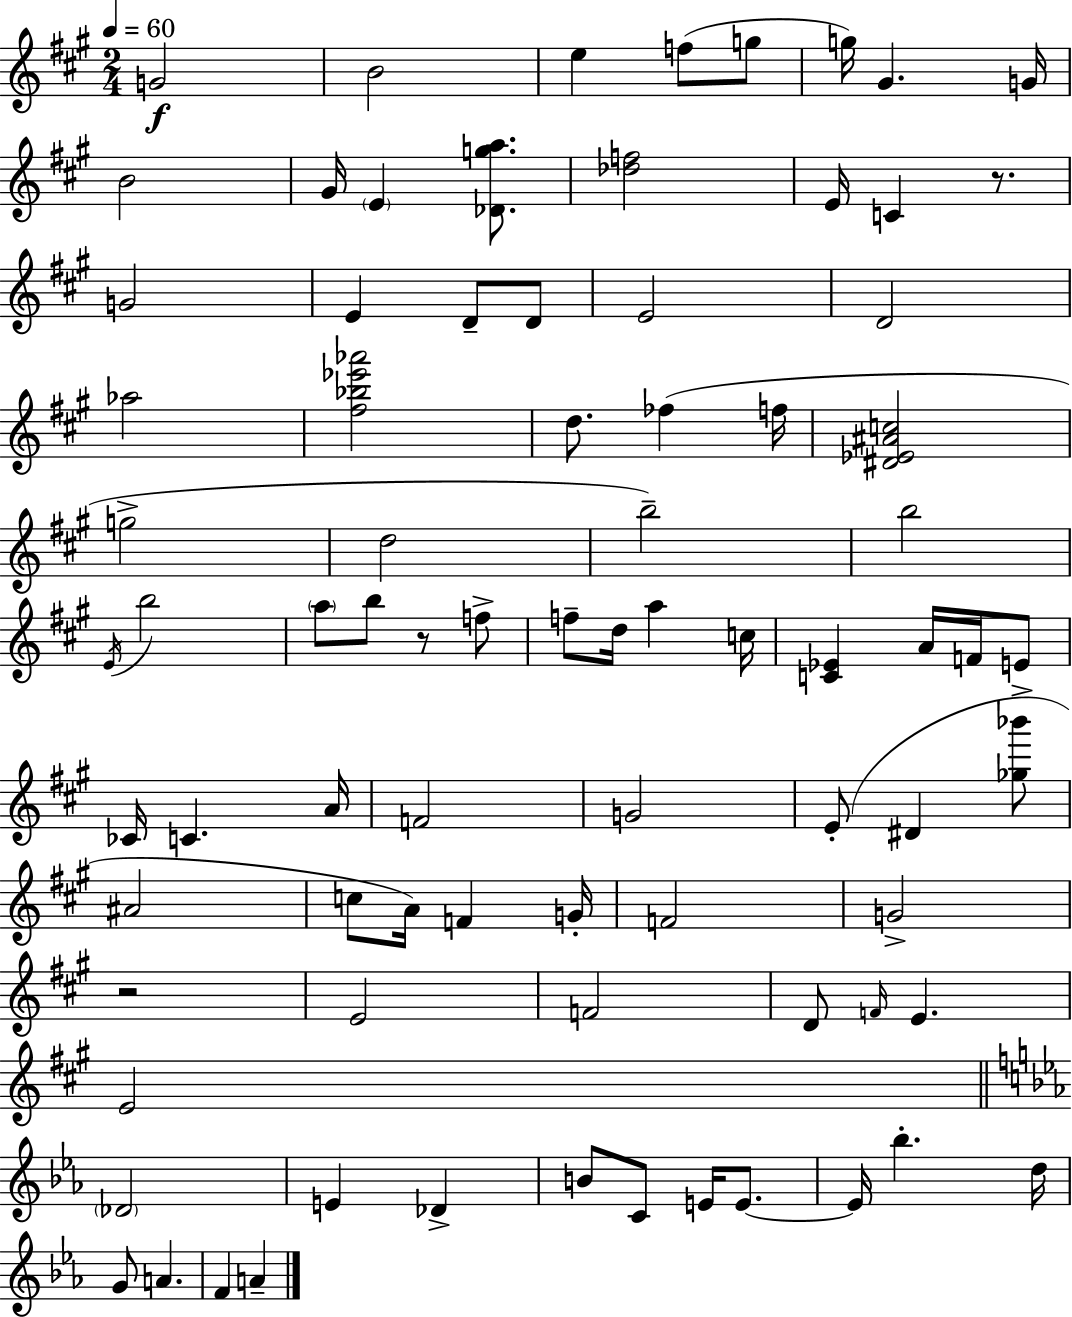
{
  \clef treble
  \numericTimeSignature
  \time 2/4
  \key a \major
  \tempo 4 = 60
  g'2\f | b'2 | e''4 f''8( g''8 | g''16) gis'4. g'16 | \break b'2 | gis'16 \parenthesize e'4 <des' g'' a''>8. | <des'' f''>2 | e'16 c'4 r8. | \break g'2 | e'4 d'8-- d'8 | e'2 | d'2 | \break aes''2 | <fis'' bes'' ees''' aes'''>2 | d''8. fes''4( f''16 | <dis' ees' ais' c''>2 | \break g''2-> | d''2 | b''2--) | b''2 | \break \acciaccatura { e'16 } b''2 | \parenthesize a''8 b''8 r8 f''8-> | f''8-- d''16 a''4 c''16 | <c' ees'>4 a'16 f'16 e'8-> | \break ces'16 c'4. a'16 | f'2 | g'2 | e'8-.( dis'4 <ges'' bes'''>8 | \break ais'2 | c''8 a'16) f'4 g'16-. | f'2 | g'2-> | \break r2 | e'2 | f'2 | d'8 \grace { f'16 } e'4. | \break e'2 | \bar "||" \break \key ees \major \parenthesize des'2 | e'4 des'4-> | b'8 c'8 e'16 e'8.~ | e'16 bes''4.-. d''16 | \break g'8 a'4. | f'4 a'4-- | \bar "|."
}